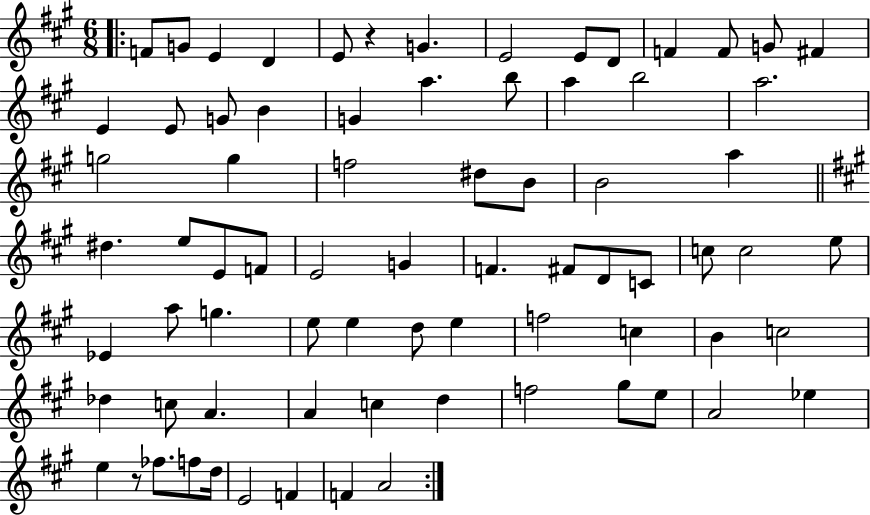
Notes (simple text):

F4/e G4/e E4/q D4/q E4/e R/q G4/q. E4/h E4/e D4/e F4/q F4/e G4/e F#4/q E4/q E4/e G4/e B4/q G4/q A5/q. B5/e A5/q B5/h A5/h. G5/h G5/q F5/h D#5/e B4/e B4/h A5/q D#5/q. E5/e E4/e F4/e E4/h G4/q F4/q. F#4/e D4/e C4/e C5/e C5/h E5/e Eb4/q A5/e G5/q. E5/e E5/q D5/e E5/q F5/h C5/q B4/q C5/h Db5/q C5/e A4/q. A4/q C5/q D5/q F5/h G#5/e E5/e A4/h Eb5/q E5/q R/e Fb5/e. F5/e D5/s E4/h F4/q F4/q A4/h